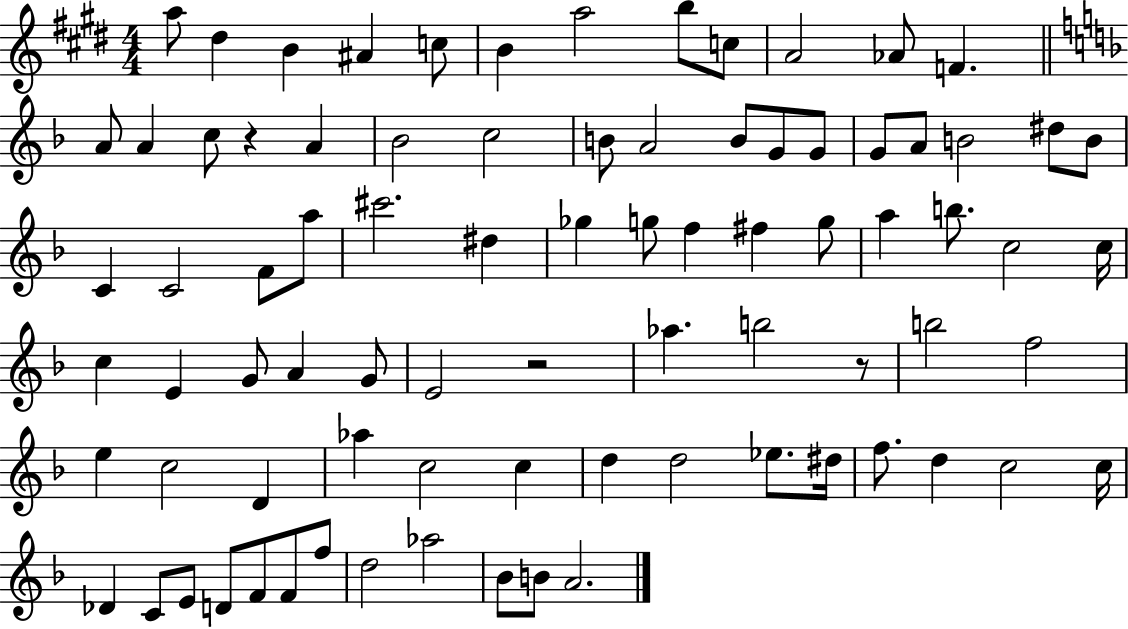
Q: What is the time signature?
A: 4/4